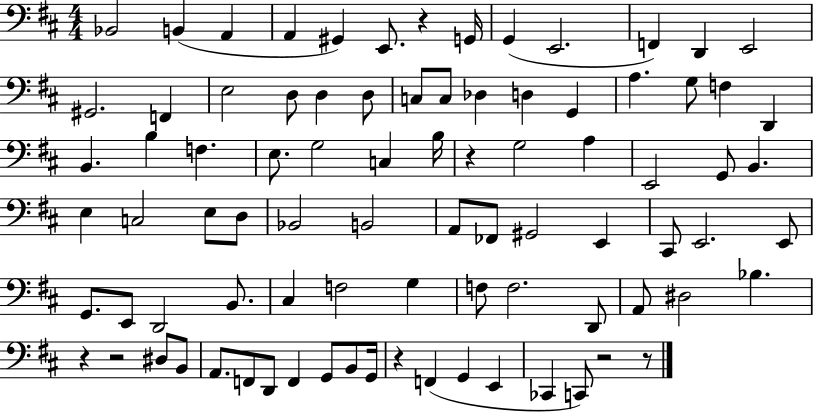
X:1
T:
M:4/4
L:1/8
K:D clef=bass
_B,,4 (=B,,2 A,,2 | A,,2 ^G,,2) E,,3/2 z2 =G,,/2 | (G,,2 E,,6 | =F,,2) D,,2 E,,4 |
^G,,6 =F,,2 | E,4 D, D,2 D, | =C, =C, _D,2 =D,2 G,,2 | A,3 G, =F,2 D,,2 |
B,,3 B,2 =F,3 | E,3/2 G,4 =C,2 B,/2 | z2 G,4 A,2 | E,,4 G,, B,,3 |
E,2 =C,4 E, D, | _B,,4 =B,,4 | A,, _F,, ^G,,4 E,,2 | C,, E,,6 E,, |
G,,3/2 E,, D,,4 B,,3/2 | C,2 =F,4 G,2 | =F, =F,6 D,, | A,, ^D,4 _B,3 |
z2 z4 ^D, B,, | A,,3/2 =F,, D,, =F,,2 G,, B,, G,,/2 | z2 (=F,,2 G,,2 E,,2 | _C,,2 =C,,) z4 z |]